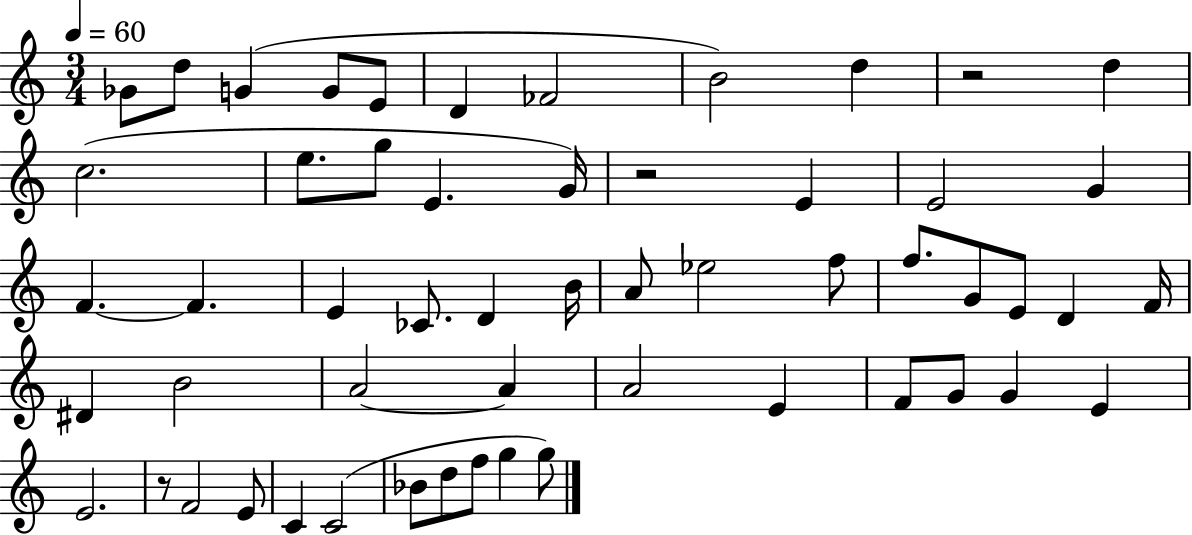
{
  \clef treble
  \numericTimeSignature
  \time 3/4
  \key c \major
  \tempo 4 = 60
  ges'8 d''8 g'4( g'8 e'8 | d'4 fes'2 | b'2) d''4 | r2 d''4 | \break c''2.( | e''8. g''8 e'4. g'16) | r2 e'4 | e'2 g'4 | \break f'4.~ f'4. | e'4 ces'8. d'4 b'16 | a'8 ees''2 f''8 | f''8. g'8 e'8 d'4 f'16 | \break dis'4 b'2 | a'2~ a'4 | a'2 e'4 | f'8 g'8 g'4 e'4 | \break e'2. | r8 f'2 e'8 | c'4 c'2( | bes'8 d''8 f''8 g''4 g''8) | \break \bar "|."
}